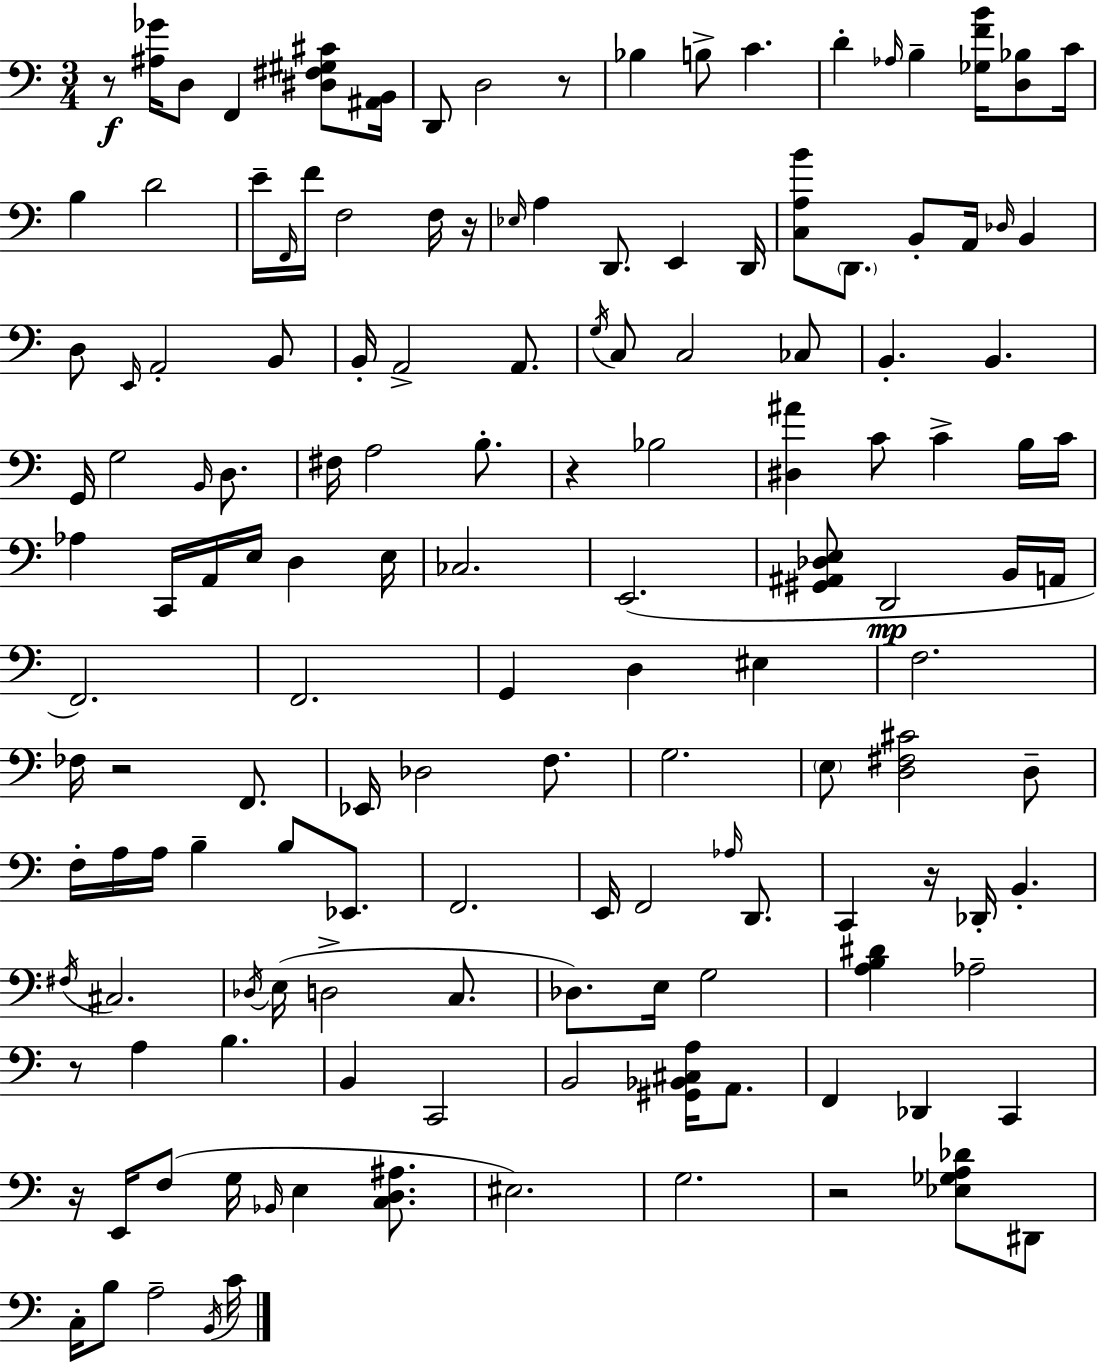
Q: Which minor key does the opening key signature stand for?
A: A minor